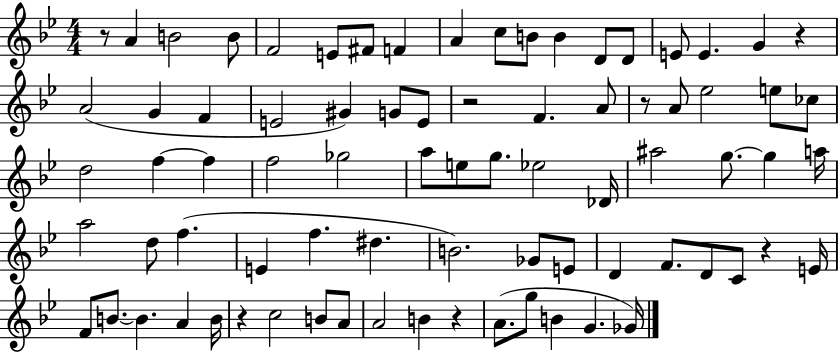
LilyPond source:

{
  \clef treble
  \numericTimeSignature
  \time 4/4
  \key bes \major
  r8 a'4 b'2 b'8 | f'2 e'8 fis'8 f'4 | a'4 c''8 b'8 b'4 d'8 d'8 | e'8 e'4. g'4 r4 | \break a'2( g'4 f'4 | e'2 gis'4) g'8 e'8 | r2 f'4. a'8 | r8 a'8 ees''2 e''8 ces''8 | \break d''2 f''4~ f''4 | f''2 ges''2 | a''8 e''8 g''8. ees''2 des'16 | ais''2 g''8.~ g''4 a''16 | \break a''2 d''8 f''4.( | e'4 f''4. dis''4. | b'2.) ges'8 e'8 | d'4 f'8. d'8 c'8 r4 e'16 | \break f'8 b'8.~ b'4. a'4 b'16 | r4 c''2 b'8 a'8 | a'2 b'4 r4 | a'8.( g''8 b'4 g'4. ges'16) | \break \bar "|."
}